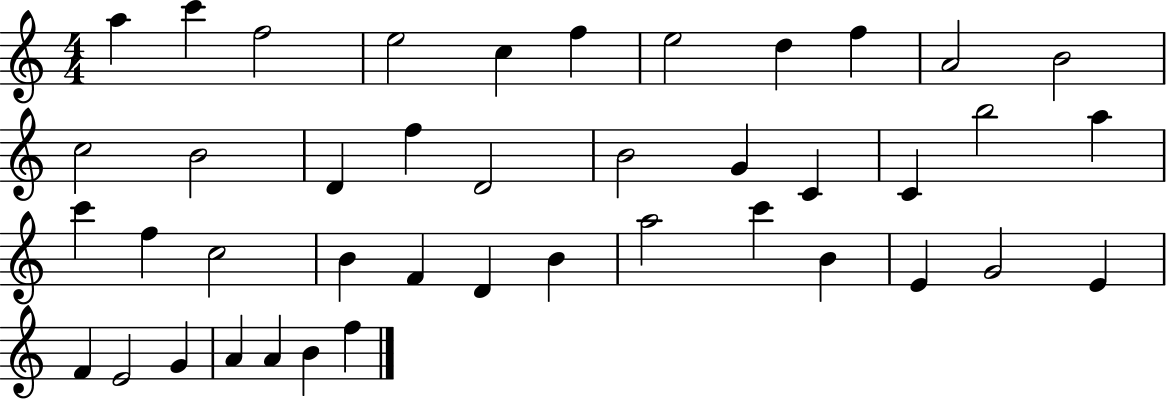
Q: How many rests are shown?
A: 0